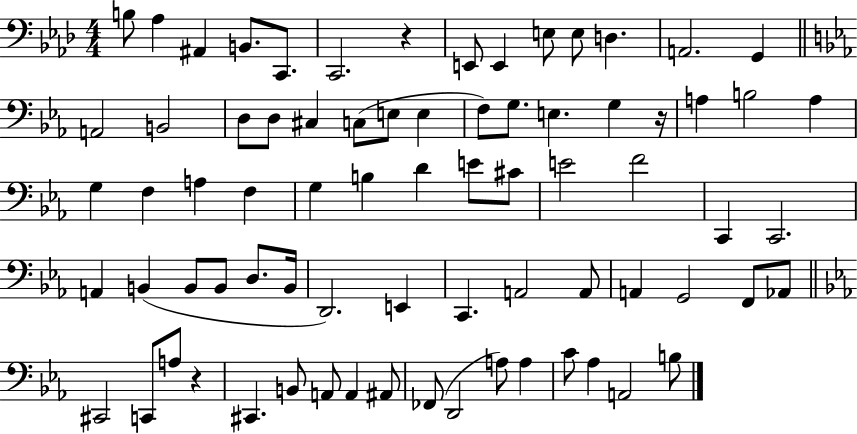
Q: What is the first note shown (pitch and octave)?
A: B3